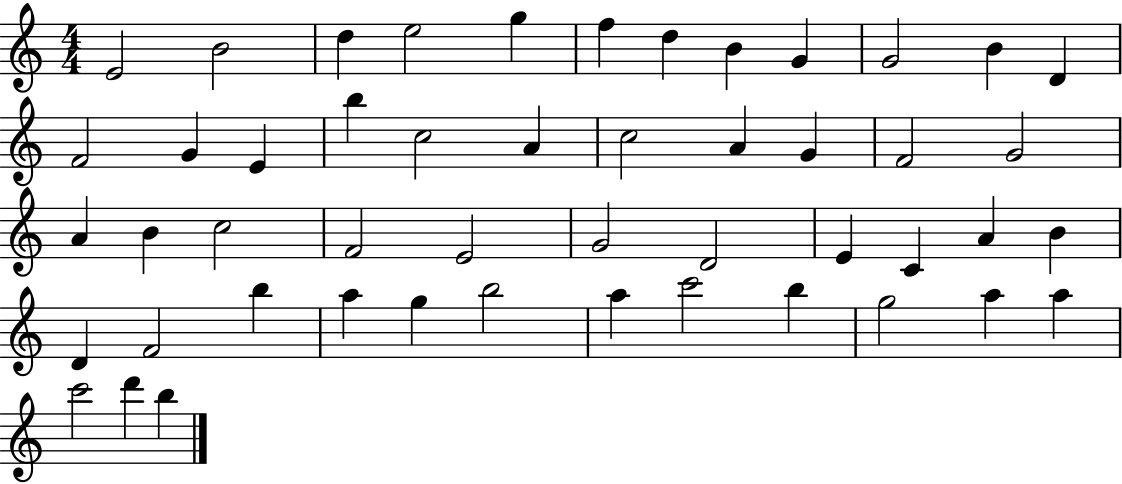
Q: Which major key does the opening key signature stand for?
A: C major